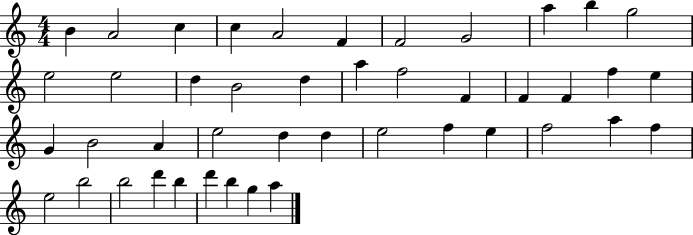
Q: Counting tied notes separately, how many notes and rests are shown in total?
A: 44